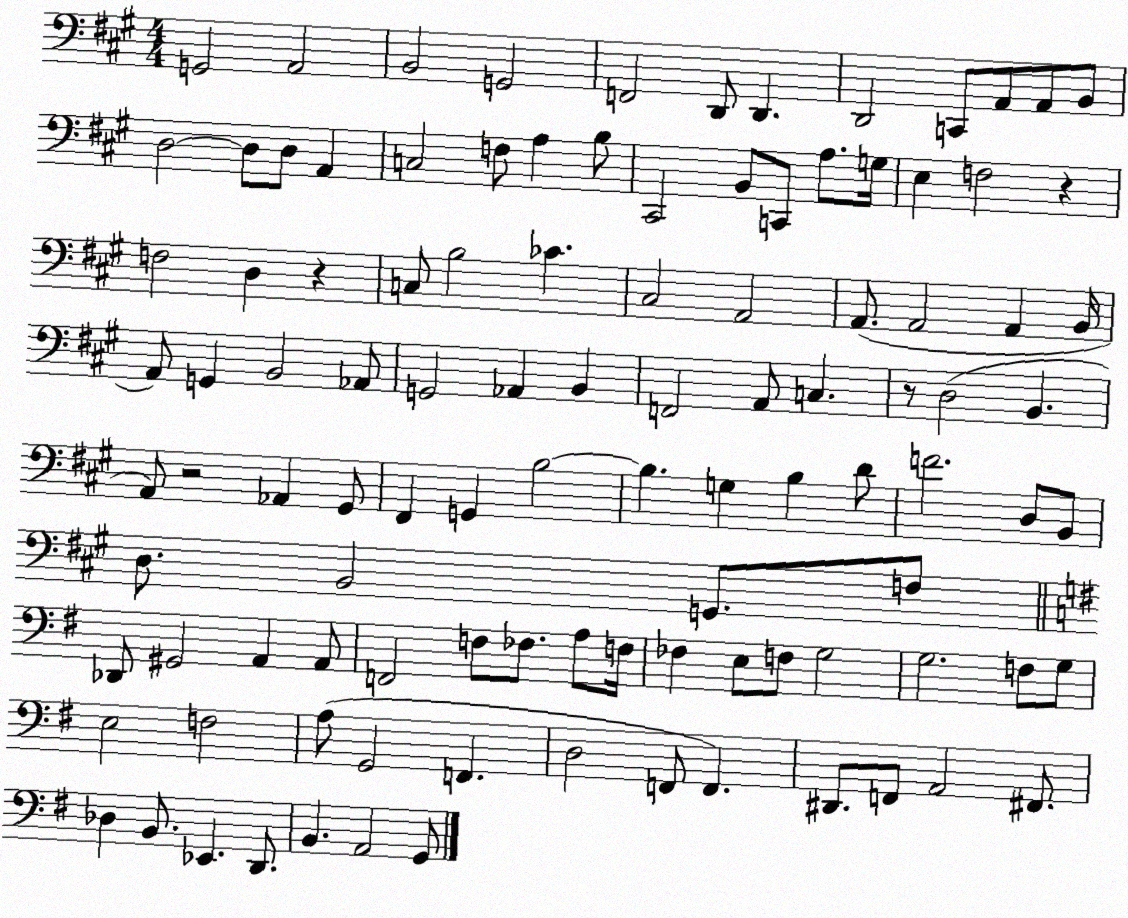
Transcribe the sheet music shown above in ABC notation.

X:1
T:
M:4/4
L:1/8
K:A clef=bass
=G,,4 A,,4 | B,,4 =G,,4 | =F,,4 D,, D,,3 | D,,4 =C,, A,, A,, B,, |
D,4- D, D, A,,2 | =C,4 =F, A,2 B, | C,,4 B,, =C,, A,3/2 =G,/2 | E,2 =F,4 z2 |
=F,4 D,2 z2 | =C, B,4 _C3 | C,4 A,,4 | (A,,3/2 A,,4 A,,2 B,,/2 |
A,,) =G,,2 B,,4 _A,, | =G,,4 _A,,2 B,,2 | =F,,4 A,, =C,3 | z (D,4 B,,3 |
A,,) z4 _A,,2 G,, | F,,2 =G,,2 B,4- | B,3 =G,2 B,2 D | =F6 D, B,, |
D,3/2 B,,4 =G,,3/2 =F, ||
K:G clef=bass
_D,, ^G,,4 A,,2 A,, | =F,,4 =F, _F,3/2 A, =F,/2 | _F,2 E, =F, G,4 | G,6 =F, G, |
E,4 =F,4 | (A, G,,4 =F,,3 | D,4 =F,, =F,,3) | ^D,,3/2 =F,, A,,4 ^F,,3/2 |
_D,2 B,,3/2 _E,,3 =D,,3/2 | B,,3 A,,4 G,, |]